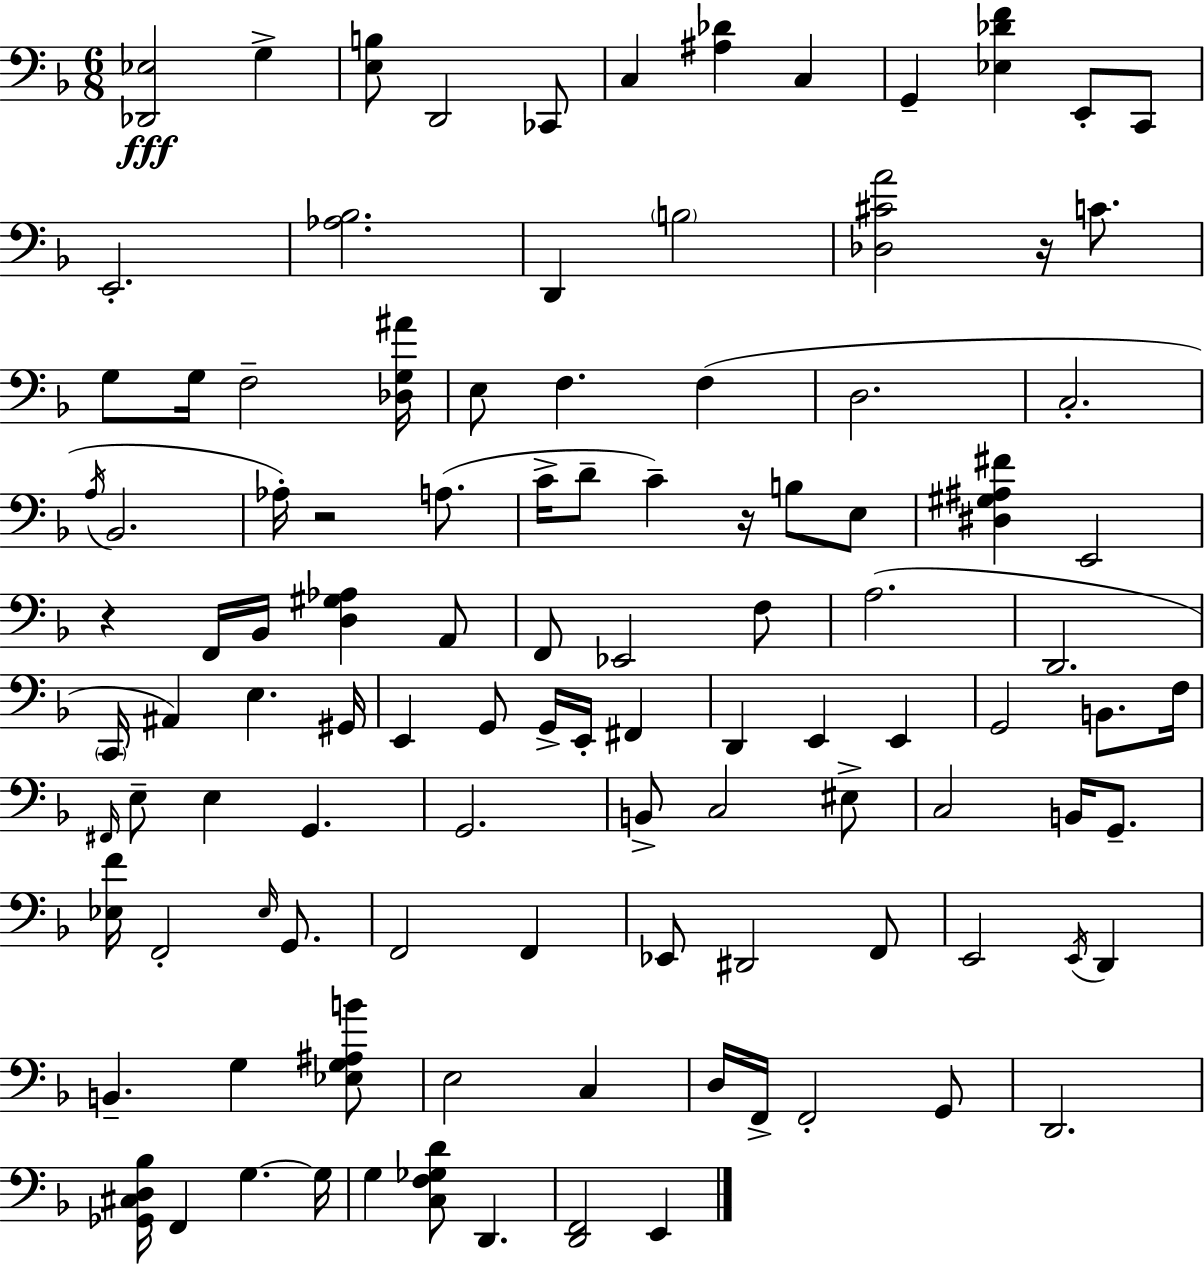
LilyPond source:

{
  \clef bass
  \numericTimeSignature
  \time 6/8
  \key f \major
  <des, ees>2\fff g4-> | <e b>8 d,2 ces,8 | c4 <ais des'>4 c4 | g,4-- <ees des' f'>4 e,8-. c,8 | \break e,2.-. | <aes bes>2. | d,4 \parenthesize b2 | <des cis' a'>2 r16 c'8. | \break g8 g16 f2-- <des g ais'>16 | e8 f4. f4( | d2. | c2.-. | \break \acciaccatura { a16 } bes,2. | aes16-.) r2 a8.( | c'16-> d'8-- c'4--) r16 b8 e8 | <dis gis ais fis'>4 e,2 | \break r4 f,16 bes,16 <d gis aes>4 a,8 | f,8 ees,2 f8 | a2.( | d,2. | \break \parenthesize c,16 ais,4) e4. gis,16 | e,4 g,8 g,16-> e,16-. fis,4 | d,4 e,4 e,4 | g,2 b,8. f16 | \break \grace { fis,16 } e8-- e4 g,4. | g,2. | b,8-> c2 eis8-> | c2 b,16 g,8.-- | \break <ees f'>16 f,2-. \grace { ees16 } g,8. | f,2 f,4 | ees,8 dis,2 f,8 | e,2 \acciaccatura { e,16 } d,4 | \break b,4.-- g4 <ees g ais b'>8 | e2 c4 | d16 f,16-> f,2-. g,8 | d,2. | \break <ges, cis d bes>16 f,4 g4.~ g16 | g4 <c f ges d'>8 d,4. | <d, f,>2 e,4 | \bar "|."
}